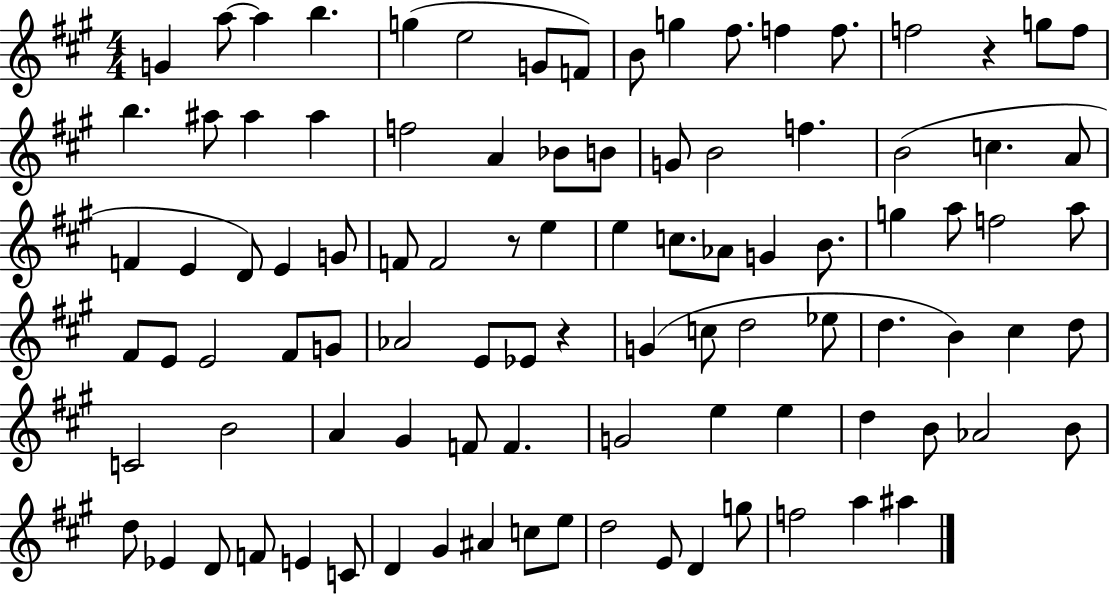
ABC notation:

X:1
T:
M:4/4
L:1/8
K:A
=G2 a- a2 b3 | (=g2 e4 =G =F) | B =g2 f3/2 =f2 =f3/2 | =f4 z2 =g =f |
b3 ^a ^a2 ^a2 | =f4 A2 _B =B | =G B4 =f3 | (B4 =c3 A |
=F2 E2 D) E2 =G | =F =F4 z e2 | e2 =c3/2 _A =G2 B3/2 | =g2 a =f4 a |
F E E4 F =G | _A4 E _E z2 | (=G2 =c d4 _e | d3 B2) c2 d |
=C4 B4 | A2 G2 =F =F3 | =G4 e2 e2 | d2 B _A4 B |
d _E2 D =F =E2 =C | D2 G2 ^A2 =c e | d4 E D2 =g | =f4 a2 ^a2 |]